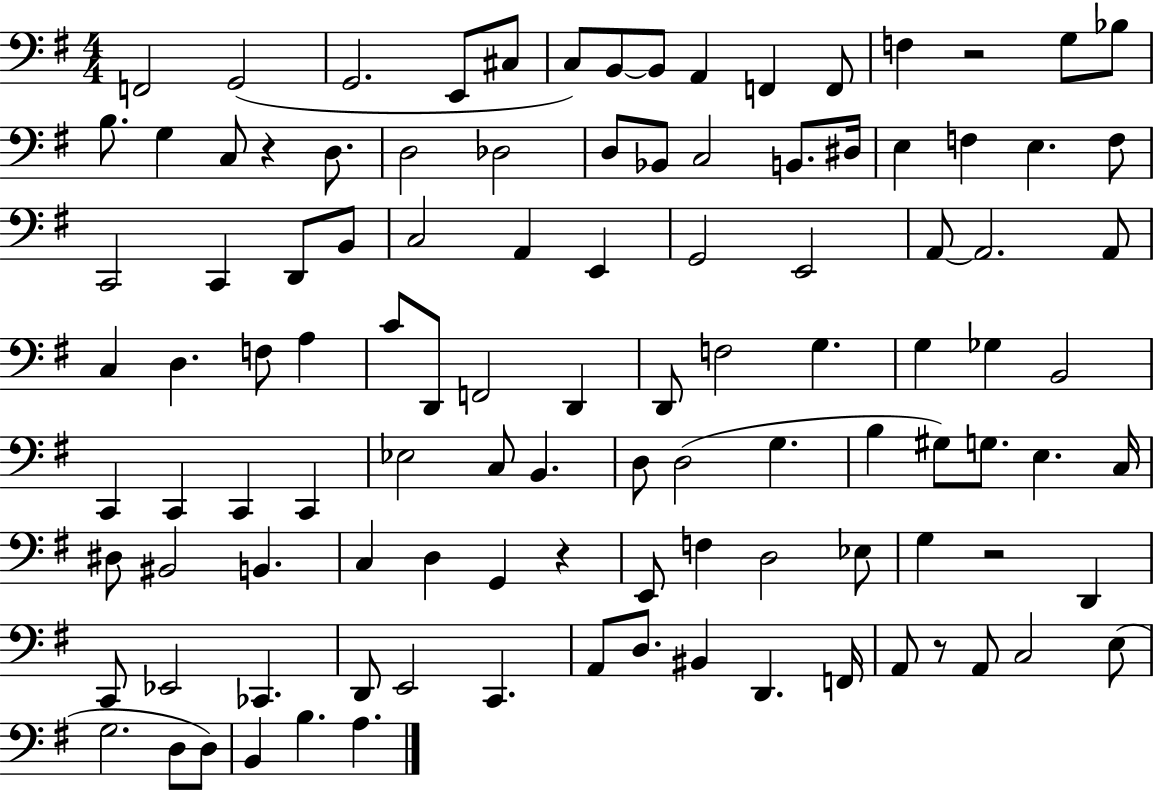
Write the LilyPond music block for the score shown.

{
  \clef bass
  \numericTimeSignature
  \time 4/4
  \key g \major
  f,2 g,2( | g,2. e,8 cis8 | c8) b,8~ b,8 a,4 f,4 f,8 | f4 r2 g8 bes8 | \break b8. g4 c8 r4 d8. | d2 des2 | d8 bes,8 c2 b,8. dis16 | e4 f4 e4. f8 | \break c,2 c,4 d,8 b,8 | c2 a,4 e,4 | g,2 e,2 | a,8~ a,2. a,8 | \break c4 d4. f8 a4 | c'8 d,8 f,2 d,4 | d,8 f2 g4. | g4 ges4 b,2 | \break c,4 c,4 c,4 c,4 | ees2 c8 b,4. | d8 d2( g4. | b4 gis8) g8. e4. c16 | \break dis8 bis,2 b,4. | c4 d4 g,4 r4 | e,8 f4 d2 ees8 | g4 r2 d,4 | \break c,8 ees,2 ces,4. | d,8 e,2 c,4. | a,8 d8. bis,4 d,4. f,16 | a,8 r8 a,8 c2 e8( | \break g2. d8 d8) | b,4 b4. a4. | \bar "|."
}